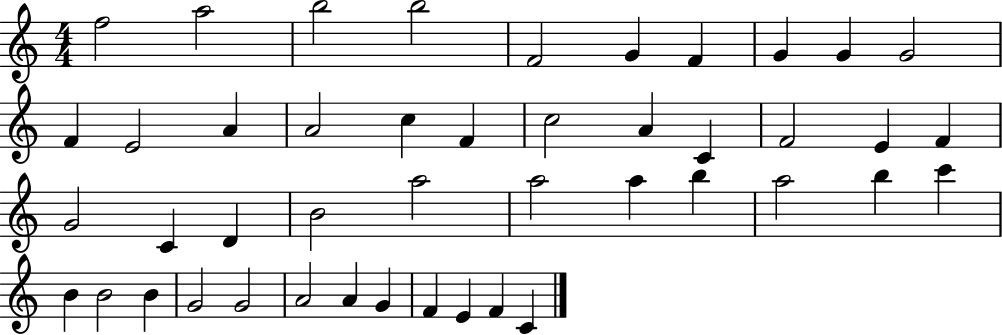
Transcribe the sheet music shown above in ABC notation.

X:1
T:
M:4/4
L:1/8
K:C
f4 a4 | b4 b4 | F4 G2 F2 | G2 G2 G4 |
F2 E4 A2 | A4 c2 F2 | c4 A2 C2 | F4 E2 F2 |
G4 C2 D2 | B4 a4 | a4 a2 b2 | a4 b2 c'2 |
B2 B4 B2 | G4 G4 | A4 A2 G2 | F2 E2 F2 C2 |]